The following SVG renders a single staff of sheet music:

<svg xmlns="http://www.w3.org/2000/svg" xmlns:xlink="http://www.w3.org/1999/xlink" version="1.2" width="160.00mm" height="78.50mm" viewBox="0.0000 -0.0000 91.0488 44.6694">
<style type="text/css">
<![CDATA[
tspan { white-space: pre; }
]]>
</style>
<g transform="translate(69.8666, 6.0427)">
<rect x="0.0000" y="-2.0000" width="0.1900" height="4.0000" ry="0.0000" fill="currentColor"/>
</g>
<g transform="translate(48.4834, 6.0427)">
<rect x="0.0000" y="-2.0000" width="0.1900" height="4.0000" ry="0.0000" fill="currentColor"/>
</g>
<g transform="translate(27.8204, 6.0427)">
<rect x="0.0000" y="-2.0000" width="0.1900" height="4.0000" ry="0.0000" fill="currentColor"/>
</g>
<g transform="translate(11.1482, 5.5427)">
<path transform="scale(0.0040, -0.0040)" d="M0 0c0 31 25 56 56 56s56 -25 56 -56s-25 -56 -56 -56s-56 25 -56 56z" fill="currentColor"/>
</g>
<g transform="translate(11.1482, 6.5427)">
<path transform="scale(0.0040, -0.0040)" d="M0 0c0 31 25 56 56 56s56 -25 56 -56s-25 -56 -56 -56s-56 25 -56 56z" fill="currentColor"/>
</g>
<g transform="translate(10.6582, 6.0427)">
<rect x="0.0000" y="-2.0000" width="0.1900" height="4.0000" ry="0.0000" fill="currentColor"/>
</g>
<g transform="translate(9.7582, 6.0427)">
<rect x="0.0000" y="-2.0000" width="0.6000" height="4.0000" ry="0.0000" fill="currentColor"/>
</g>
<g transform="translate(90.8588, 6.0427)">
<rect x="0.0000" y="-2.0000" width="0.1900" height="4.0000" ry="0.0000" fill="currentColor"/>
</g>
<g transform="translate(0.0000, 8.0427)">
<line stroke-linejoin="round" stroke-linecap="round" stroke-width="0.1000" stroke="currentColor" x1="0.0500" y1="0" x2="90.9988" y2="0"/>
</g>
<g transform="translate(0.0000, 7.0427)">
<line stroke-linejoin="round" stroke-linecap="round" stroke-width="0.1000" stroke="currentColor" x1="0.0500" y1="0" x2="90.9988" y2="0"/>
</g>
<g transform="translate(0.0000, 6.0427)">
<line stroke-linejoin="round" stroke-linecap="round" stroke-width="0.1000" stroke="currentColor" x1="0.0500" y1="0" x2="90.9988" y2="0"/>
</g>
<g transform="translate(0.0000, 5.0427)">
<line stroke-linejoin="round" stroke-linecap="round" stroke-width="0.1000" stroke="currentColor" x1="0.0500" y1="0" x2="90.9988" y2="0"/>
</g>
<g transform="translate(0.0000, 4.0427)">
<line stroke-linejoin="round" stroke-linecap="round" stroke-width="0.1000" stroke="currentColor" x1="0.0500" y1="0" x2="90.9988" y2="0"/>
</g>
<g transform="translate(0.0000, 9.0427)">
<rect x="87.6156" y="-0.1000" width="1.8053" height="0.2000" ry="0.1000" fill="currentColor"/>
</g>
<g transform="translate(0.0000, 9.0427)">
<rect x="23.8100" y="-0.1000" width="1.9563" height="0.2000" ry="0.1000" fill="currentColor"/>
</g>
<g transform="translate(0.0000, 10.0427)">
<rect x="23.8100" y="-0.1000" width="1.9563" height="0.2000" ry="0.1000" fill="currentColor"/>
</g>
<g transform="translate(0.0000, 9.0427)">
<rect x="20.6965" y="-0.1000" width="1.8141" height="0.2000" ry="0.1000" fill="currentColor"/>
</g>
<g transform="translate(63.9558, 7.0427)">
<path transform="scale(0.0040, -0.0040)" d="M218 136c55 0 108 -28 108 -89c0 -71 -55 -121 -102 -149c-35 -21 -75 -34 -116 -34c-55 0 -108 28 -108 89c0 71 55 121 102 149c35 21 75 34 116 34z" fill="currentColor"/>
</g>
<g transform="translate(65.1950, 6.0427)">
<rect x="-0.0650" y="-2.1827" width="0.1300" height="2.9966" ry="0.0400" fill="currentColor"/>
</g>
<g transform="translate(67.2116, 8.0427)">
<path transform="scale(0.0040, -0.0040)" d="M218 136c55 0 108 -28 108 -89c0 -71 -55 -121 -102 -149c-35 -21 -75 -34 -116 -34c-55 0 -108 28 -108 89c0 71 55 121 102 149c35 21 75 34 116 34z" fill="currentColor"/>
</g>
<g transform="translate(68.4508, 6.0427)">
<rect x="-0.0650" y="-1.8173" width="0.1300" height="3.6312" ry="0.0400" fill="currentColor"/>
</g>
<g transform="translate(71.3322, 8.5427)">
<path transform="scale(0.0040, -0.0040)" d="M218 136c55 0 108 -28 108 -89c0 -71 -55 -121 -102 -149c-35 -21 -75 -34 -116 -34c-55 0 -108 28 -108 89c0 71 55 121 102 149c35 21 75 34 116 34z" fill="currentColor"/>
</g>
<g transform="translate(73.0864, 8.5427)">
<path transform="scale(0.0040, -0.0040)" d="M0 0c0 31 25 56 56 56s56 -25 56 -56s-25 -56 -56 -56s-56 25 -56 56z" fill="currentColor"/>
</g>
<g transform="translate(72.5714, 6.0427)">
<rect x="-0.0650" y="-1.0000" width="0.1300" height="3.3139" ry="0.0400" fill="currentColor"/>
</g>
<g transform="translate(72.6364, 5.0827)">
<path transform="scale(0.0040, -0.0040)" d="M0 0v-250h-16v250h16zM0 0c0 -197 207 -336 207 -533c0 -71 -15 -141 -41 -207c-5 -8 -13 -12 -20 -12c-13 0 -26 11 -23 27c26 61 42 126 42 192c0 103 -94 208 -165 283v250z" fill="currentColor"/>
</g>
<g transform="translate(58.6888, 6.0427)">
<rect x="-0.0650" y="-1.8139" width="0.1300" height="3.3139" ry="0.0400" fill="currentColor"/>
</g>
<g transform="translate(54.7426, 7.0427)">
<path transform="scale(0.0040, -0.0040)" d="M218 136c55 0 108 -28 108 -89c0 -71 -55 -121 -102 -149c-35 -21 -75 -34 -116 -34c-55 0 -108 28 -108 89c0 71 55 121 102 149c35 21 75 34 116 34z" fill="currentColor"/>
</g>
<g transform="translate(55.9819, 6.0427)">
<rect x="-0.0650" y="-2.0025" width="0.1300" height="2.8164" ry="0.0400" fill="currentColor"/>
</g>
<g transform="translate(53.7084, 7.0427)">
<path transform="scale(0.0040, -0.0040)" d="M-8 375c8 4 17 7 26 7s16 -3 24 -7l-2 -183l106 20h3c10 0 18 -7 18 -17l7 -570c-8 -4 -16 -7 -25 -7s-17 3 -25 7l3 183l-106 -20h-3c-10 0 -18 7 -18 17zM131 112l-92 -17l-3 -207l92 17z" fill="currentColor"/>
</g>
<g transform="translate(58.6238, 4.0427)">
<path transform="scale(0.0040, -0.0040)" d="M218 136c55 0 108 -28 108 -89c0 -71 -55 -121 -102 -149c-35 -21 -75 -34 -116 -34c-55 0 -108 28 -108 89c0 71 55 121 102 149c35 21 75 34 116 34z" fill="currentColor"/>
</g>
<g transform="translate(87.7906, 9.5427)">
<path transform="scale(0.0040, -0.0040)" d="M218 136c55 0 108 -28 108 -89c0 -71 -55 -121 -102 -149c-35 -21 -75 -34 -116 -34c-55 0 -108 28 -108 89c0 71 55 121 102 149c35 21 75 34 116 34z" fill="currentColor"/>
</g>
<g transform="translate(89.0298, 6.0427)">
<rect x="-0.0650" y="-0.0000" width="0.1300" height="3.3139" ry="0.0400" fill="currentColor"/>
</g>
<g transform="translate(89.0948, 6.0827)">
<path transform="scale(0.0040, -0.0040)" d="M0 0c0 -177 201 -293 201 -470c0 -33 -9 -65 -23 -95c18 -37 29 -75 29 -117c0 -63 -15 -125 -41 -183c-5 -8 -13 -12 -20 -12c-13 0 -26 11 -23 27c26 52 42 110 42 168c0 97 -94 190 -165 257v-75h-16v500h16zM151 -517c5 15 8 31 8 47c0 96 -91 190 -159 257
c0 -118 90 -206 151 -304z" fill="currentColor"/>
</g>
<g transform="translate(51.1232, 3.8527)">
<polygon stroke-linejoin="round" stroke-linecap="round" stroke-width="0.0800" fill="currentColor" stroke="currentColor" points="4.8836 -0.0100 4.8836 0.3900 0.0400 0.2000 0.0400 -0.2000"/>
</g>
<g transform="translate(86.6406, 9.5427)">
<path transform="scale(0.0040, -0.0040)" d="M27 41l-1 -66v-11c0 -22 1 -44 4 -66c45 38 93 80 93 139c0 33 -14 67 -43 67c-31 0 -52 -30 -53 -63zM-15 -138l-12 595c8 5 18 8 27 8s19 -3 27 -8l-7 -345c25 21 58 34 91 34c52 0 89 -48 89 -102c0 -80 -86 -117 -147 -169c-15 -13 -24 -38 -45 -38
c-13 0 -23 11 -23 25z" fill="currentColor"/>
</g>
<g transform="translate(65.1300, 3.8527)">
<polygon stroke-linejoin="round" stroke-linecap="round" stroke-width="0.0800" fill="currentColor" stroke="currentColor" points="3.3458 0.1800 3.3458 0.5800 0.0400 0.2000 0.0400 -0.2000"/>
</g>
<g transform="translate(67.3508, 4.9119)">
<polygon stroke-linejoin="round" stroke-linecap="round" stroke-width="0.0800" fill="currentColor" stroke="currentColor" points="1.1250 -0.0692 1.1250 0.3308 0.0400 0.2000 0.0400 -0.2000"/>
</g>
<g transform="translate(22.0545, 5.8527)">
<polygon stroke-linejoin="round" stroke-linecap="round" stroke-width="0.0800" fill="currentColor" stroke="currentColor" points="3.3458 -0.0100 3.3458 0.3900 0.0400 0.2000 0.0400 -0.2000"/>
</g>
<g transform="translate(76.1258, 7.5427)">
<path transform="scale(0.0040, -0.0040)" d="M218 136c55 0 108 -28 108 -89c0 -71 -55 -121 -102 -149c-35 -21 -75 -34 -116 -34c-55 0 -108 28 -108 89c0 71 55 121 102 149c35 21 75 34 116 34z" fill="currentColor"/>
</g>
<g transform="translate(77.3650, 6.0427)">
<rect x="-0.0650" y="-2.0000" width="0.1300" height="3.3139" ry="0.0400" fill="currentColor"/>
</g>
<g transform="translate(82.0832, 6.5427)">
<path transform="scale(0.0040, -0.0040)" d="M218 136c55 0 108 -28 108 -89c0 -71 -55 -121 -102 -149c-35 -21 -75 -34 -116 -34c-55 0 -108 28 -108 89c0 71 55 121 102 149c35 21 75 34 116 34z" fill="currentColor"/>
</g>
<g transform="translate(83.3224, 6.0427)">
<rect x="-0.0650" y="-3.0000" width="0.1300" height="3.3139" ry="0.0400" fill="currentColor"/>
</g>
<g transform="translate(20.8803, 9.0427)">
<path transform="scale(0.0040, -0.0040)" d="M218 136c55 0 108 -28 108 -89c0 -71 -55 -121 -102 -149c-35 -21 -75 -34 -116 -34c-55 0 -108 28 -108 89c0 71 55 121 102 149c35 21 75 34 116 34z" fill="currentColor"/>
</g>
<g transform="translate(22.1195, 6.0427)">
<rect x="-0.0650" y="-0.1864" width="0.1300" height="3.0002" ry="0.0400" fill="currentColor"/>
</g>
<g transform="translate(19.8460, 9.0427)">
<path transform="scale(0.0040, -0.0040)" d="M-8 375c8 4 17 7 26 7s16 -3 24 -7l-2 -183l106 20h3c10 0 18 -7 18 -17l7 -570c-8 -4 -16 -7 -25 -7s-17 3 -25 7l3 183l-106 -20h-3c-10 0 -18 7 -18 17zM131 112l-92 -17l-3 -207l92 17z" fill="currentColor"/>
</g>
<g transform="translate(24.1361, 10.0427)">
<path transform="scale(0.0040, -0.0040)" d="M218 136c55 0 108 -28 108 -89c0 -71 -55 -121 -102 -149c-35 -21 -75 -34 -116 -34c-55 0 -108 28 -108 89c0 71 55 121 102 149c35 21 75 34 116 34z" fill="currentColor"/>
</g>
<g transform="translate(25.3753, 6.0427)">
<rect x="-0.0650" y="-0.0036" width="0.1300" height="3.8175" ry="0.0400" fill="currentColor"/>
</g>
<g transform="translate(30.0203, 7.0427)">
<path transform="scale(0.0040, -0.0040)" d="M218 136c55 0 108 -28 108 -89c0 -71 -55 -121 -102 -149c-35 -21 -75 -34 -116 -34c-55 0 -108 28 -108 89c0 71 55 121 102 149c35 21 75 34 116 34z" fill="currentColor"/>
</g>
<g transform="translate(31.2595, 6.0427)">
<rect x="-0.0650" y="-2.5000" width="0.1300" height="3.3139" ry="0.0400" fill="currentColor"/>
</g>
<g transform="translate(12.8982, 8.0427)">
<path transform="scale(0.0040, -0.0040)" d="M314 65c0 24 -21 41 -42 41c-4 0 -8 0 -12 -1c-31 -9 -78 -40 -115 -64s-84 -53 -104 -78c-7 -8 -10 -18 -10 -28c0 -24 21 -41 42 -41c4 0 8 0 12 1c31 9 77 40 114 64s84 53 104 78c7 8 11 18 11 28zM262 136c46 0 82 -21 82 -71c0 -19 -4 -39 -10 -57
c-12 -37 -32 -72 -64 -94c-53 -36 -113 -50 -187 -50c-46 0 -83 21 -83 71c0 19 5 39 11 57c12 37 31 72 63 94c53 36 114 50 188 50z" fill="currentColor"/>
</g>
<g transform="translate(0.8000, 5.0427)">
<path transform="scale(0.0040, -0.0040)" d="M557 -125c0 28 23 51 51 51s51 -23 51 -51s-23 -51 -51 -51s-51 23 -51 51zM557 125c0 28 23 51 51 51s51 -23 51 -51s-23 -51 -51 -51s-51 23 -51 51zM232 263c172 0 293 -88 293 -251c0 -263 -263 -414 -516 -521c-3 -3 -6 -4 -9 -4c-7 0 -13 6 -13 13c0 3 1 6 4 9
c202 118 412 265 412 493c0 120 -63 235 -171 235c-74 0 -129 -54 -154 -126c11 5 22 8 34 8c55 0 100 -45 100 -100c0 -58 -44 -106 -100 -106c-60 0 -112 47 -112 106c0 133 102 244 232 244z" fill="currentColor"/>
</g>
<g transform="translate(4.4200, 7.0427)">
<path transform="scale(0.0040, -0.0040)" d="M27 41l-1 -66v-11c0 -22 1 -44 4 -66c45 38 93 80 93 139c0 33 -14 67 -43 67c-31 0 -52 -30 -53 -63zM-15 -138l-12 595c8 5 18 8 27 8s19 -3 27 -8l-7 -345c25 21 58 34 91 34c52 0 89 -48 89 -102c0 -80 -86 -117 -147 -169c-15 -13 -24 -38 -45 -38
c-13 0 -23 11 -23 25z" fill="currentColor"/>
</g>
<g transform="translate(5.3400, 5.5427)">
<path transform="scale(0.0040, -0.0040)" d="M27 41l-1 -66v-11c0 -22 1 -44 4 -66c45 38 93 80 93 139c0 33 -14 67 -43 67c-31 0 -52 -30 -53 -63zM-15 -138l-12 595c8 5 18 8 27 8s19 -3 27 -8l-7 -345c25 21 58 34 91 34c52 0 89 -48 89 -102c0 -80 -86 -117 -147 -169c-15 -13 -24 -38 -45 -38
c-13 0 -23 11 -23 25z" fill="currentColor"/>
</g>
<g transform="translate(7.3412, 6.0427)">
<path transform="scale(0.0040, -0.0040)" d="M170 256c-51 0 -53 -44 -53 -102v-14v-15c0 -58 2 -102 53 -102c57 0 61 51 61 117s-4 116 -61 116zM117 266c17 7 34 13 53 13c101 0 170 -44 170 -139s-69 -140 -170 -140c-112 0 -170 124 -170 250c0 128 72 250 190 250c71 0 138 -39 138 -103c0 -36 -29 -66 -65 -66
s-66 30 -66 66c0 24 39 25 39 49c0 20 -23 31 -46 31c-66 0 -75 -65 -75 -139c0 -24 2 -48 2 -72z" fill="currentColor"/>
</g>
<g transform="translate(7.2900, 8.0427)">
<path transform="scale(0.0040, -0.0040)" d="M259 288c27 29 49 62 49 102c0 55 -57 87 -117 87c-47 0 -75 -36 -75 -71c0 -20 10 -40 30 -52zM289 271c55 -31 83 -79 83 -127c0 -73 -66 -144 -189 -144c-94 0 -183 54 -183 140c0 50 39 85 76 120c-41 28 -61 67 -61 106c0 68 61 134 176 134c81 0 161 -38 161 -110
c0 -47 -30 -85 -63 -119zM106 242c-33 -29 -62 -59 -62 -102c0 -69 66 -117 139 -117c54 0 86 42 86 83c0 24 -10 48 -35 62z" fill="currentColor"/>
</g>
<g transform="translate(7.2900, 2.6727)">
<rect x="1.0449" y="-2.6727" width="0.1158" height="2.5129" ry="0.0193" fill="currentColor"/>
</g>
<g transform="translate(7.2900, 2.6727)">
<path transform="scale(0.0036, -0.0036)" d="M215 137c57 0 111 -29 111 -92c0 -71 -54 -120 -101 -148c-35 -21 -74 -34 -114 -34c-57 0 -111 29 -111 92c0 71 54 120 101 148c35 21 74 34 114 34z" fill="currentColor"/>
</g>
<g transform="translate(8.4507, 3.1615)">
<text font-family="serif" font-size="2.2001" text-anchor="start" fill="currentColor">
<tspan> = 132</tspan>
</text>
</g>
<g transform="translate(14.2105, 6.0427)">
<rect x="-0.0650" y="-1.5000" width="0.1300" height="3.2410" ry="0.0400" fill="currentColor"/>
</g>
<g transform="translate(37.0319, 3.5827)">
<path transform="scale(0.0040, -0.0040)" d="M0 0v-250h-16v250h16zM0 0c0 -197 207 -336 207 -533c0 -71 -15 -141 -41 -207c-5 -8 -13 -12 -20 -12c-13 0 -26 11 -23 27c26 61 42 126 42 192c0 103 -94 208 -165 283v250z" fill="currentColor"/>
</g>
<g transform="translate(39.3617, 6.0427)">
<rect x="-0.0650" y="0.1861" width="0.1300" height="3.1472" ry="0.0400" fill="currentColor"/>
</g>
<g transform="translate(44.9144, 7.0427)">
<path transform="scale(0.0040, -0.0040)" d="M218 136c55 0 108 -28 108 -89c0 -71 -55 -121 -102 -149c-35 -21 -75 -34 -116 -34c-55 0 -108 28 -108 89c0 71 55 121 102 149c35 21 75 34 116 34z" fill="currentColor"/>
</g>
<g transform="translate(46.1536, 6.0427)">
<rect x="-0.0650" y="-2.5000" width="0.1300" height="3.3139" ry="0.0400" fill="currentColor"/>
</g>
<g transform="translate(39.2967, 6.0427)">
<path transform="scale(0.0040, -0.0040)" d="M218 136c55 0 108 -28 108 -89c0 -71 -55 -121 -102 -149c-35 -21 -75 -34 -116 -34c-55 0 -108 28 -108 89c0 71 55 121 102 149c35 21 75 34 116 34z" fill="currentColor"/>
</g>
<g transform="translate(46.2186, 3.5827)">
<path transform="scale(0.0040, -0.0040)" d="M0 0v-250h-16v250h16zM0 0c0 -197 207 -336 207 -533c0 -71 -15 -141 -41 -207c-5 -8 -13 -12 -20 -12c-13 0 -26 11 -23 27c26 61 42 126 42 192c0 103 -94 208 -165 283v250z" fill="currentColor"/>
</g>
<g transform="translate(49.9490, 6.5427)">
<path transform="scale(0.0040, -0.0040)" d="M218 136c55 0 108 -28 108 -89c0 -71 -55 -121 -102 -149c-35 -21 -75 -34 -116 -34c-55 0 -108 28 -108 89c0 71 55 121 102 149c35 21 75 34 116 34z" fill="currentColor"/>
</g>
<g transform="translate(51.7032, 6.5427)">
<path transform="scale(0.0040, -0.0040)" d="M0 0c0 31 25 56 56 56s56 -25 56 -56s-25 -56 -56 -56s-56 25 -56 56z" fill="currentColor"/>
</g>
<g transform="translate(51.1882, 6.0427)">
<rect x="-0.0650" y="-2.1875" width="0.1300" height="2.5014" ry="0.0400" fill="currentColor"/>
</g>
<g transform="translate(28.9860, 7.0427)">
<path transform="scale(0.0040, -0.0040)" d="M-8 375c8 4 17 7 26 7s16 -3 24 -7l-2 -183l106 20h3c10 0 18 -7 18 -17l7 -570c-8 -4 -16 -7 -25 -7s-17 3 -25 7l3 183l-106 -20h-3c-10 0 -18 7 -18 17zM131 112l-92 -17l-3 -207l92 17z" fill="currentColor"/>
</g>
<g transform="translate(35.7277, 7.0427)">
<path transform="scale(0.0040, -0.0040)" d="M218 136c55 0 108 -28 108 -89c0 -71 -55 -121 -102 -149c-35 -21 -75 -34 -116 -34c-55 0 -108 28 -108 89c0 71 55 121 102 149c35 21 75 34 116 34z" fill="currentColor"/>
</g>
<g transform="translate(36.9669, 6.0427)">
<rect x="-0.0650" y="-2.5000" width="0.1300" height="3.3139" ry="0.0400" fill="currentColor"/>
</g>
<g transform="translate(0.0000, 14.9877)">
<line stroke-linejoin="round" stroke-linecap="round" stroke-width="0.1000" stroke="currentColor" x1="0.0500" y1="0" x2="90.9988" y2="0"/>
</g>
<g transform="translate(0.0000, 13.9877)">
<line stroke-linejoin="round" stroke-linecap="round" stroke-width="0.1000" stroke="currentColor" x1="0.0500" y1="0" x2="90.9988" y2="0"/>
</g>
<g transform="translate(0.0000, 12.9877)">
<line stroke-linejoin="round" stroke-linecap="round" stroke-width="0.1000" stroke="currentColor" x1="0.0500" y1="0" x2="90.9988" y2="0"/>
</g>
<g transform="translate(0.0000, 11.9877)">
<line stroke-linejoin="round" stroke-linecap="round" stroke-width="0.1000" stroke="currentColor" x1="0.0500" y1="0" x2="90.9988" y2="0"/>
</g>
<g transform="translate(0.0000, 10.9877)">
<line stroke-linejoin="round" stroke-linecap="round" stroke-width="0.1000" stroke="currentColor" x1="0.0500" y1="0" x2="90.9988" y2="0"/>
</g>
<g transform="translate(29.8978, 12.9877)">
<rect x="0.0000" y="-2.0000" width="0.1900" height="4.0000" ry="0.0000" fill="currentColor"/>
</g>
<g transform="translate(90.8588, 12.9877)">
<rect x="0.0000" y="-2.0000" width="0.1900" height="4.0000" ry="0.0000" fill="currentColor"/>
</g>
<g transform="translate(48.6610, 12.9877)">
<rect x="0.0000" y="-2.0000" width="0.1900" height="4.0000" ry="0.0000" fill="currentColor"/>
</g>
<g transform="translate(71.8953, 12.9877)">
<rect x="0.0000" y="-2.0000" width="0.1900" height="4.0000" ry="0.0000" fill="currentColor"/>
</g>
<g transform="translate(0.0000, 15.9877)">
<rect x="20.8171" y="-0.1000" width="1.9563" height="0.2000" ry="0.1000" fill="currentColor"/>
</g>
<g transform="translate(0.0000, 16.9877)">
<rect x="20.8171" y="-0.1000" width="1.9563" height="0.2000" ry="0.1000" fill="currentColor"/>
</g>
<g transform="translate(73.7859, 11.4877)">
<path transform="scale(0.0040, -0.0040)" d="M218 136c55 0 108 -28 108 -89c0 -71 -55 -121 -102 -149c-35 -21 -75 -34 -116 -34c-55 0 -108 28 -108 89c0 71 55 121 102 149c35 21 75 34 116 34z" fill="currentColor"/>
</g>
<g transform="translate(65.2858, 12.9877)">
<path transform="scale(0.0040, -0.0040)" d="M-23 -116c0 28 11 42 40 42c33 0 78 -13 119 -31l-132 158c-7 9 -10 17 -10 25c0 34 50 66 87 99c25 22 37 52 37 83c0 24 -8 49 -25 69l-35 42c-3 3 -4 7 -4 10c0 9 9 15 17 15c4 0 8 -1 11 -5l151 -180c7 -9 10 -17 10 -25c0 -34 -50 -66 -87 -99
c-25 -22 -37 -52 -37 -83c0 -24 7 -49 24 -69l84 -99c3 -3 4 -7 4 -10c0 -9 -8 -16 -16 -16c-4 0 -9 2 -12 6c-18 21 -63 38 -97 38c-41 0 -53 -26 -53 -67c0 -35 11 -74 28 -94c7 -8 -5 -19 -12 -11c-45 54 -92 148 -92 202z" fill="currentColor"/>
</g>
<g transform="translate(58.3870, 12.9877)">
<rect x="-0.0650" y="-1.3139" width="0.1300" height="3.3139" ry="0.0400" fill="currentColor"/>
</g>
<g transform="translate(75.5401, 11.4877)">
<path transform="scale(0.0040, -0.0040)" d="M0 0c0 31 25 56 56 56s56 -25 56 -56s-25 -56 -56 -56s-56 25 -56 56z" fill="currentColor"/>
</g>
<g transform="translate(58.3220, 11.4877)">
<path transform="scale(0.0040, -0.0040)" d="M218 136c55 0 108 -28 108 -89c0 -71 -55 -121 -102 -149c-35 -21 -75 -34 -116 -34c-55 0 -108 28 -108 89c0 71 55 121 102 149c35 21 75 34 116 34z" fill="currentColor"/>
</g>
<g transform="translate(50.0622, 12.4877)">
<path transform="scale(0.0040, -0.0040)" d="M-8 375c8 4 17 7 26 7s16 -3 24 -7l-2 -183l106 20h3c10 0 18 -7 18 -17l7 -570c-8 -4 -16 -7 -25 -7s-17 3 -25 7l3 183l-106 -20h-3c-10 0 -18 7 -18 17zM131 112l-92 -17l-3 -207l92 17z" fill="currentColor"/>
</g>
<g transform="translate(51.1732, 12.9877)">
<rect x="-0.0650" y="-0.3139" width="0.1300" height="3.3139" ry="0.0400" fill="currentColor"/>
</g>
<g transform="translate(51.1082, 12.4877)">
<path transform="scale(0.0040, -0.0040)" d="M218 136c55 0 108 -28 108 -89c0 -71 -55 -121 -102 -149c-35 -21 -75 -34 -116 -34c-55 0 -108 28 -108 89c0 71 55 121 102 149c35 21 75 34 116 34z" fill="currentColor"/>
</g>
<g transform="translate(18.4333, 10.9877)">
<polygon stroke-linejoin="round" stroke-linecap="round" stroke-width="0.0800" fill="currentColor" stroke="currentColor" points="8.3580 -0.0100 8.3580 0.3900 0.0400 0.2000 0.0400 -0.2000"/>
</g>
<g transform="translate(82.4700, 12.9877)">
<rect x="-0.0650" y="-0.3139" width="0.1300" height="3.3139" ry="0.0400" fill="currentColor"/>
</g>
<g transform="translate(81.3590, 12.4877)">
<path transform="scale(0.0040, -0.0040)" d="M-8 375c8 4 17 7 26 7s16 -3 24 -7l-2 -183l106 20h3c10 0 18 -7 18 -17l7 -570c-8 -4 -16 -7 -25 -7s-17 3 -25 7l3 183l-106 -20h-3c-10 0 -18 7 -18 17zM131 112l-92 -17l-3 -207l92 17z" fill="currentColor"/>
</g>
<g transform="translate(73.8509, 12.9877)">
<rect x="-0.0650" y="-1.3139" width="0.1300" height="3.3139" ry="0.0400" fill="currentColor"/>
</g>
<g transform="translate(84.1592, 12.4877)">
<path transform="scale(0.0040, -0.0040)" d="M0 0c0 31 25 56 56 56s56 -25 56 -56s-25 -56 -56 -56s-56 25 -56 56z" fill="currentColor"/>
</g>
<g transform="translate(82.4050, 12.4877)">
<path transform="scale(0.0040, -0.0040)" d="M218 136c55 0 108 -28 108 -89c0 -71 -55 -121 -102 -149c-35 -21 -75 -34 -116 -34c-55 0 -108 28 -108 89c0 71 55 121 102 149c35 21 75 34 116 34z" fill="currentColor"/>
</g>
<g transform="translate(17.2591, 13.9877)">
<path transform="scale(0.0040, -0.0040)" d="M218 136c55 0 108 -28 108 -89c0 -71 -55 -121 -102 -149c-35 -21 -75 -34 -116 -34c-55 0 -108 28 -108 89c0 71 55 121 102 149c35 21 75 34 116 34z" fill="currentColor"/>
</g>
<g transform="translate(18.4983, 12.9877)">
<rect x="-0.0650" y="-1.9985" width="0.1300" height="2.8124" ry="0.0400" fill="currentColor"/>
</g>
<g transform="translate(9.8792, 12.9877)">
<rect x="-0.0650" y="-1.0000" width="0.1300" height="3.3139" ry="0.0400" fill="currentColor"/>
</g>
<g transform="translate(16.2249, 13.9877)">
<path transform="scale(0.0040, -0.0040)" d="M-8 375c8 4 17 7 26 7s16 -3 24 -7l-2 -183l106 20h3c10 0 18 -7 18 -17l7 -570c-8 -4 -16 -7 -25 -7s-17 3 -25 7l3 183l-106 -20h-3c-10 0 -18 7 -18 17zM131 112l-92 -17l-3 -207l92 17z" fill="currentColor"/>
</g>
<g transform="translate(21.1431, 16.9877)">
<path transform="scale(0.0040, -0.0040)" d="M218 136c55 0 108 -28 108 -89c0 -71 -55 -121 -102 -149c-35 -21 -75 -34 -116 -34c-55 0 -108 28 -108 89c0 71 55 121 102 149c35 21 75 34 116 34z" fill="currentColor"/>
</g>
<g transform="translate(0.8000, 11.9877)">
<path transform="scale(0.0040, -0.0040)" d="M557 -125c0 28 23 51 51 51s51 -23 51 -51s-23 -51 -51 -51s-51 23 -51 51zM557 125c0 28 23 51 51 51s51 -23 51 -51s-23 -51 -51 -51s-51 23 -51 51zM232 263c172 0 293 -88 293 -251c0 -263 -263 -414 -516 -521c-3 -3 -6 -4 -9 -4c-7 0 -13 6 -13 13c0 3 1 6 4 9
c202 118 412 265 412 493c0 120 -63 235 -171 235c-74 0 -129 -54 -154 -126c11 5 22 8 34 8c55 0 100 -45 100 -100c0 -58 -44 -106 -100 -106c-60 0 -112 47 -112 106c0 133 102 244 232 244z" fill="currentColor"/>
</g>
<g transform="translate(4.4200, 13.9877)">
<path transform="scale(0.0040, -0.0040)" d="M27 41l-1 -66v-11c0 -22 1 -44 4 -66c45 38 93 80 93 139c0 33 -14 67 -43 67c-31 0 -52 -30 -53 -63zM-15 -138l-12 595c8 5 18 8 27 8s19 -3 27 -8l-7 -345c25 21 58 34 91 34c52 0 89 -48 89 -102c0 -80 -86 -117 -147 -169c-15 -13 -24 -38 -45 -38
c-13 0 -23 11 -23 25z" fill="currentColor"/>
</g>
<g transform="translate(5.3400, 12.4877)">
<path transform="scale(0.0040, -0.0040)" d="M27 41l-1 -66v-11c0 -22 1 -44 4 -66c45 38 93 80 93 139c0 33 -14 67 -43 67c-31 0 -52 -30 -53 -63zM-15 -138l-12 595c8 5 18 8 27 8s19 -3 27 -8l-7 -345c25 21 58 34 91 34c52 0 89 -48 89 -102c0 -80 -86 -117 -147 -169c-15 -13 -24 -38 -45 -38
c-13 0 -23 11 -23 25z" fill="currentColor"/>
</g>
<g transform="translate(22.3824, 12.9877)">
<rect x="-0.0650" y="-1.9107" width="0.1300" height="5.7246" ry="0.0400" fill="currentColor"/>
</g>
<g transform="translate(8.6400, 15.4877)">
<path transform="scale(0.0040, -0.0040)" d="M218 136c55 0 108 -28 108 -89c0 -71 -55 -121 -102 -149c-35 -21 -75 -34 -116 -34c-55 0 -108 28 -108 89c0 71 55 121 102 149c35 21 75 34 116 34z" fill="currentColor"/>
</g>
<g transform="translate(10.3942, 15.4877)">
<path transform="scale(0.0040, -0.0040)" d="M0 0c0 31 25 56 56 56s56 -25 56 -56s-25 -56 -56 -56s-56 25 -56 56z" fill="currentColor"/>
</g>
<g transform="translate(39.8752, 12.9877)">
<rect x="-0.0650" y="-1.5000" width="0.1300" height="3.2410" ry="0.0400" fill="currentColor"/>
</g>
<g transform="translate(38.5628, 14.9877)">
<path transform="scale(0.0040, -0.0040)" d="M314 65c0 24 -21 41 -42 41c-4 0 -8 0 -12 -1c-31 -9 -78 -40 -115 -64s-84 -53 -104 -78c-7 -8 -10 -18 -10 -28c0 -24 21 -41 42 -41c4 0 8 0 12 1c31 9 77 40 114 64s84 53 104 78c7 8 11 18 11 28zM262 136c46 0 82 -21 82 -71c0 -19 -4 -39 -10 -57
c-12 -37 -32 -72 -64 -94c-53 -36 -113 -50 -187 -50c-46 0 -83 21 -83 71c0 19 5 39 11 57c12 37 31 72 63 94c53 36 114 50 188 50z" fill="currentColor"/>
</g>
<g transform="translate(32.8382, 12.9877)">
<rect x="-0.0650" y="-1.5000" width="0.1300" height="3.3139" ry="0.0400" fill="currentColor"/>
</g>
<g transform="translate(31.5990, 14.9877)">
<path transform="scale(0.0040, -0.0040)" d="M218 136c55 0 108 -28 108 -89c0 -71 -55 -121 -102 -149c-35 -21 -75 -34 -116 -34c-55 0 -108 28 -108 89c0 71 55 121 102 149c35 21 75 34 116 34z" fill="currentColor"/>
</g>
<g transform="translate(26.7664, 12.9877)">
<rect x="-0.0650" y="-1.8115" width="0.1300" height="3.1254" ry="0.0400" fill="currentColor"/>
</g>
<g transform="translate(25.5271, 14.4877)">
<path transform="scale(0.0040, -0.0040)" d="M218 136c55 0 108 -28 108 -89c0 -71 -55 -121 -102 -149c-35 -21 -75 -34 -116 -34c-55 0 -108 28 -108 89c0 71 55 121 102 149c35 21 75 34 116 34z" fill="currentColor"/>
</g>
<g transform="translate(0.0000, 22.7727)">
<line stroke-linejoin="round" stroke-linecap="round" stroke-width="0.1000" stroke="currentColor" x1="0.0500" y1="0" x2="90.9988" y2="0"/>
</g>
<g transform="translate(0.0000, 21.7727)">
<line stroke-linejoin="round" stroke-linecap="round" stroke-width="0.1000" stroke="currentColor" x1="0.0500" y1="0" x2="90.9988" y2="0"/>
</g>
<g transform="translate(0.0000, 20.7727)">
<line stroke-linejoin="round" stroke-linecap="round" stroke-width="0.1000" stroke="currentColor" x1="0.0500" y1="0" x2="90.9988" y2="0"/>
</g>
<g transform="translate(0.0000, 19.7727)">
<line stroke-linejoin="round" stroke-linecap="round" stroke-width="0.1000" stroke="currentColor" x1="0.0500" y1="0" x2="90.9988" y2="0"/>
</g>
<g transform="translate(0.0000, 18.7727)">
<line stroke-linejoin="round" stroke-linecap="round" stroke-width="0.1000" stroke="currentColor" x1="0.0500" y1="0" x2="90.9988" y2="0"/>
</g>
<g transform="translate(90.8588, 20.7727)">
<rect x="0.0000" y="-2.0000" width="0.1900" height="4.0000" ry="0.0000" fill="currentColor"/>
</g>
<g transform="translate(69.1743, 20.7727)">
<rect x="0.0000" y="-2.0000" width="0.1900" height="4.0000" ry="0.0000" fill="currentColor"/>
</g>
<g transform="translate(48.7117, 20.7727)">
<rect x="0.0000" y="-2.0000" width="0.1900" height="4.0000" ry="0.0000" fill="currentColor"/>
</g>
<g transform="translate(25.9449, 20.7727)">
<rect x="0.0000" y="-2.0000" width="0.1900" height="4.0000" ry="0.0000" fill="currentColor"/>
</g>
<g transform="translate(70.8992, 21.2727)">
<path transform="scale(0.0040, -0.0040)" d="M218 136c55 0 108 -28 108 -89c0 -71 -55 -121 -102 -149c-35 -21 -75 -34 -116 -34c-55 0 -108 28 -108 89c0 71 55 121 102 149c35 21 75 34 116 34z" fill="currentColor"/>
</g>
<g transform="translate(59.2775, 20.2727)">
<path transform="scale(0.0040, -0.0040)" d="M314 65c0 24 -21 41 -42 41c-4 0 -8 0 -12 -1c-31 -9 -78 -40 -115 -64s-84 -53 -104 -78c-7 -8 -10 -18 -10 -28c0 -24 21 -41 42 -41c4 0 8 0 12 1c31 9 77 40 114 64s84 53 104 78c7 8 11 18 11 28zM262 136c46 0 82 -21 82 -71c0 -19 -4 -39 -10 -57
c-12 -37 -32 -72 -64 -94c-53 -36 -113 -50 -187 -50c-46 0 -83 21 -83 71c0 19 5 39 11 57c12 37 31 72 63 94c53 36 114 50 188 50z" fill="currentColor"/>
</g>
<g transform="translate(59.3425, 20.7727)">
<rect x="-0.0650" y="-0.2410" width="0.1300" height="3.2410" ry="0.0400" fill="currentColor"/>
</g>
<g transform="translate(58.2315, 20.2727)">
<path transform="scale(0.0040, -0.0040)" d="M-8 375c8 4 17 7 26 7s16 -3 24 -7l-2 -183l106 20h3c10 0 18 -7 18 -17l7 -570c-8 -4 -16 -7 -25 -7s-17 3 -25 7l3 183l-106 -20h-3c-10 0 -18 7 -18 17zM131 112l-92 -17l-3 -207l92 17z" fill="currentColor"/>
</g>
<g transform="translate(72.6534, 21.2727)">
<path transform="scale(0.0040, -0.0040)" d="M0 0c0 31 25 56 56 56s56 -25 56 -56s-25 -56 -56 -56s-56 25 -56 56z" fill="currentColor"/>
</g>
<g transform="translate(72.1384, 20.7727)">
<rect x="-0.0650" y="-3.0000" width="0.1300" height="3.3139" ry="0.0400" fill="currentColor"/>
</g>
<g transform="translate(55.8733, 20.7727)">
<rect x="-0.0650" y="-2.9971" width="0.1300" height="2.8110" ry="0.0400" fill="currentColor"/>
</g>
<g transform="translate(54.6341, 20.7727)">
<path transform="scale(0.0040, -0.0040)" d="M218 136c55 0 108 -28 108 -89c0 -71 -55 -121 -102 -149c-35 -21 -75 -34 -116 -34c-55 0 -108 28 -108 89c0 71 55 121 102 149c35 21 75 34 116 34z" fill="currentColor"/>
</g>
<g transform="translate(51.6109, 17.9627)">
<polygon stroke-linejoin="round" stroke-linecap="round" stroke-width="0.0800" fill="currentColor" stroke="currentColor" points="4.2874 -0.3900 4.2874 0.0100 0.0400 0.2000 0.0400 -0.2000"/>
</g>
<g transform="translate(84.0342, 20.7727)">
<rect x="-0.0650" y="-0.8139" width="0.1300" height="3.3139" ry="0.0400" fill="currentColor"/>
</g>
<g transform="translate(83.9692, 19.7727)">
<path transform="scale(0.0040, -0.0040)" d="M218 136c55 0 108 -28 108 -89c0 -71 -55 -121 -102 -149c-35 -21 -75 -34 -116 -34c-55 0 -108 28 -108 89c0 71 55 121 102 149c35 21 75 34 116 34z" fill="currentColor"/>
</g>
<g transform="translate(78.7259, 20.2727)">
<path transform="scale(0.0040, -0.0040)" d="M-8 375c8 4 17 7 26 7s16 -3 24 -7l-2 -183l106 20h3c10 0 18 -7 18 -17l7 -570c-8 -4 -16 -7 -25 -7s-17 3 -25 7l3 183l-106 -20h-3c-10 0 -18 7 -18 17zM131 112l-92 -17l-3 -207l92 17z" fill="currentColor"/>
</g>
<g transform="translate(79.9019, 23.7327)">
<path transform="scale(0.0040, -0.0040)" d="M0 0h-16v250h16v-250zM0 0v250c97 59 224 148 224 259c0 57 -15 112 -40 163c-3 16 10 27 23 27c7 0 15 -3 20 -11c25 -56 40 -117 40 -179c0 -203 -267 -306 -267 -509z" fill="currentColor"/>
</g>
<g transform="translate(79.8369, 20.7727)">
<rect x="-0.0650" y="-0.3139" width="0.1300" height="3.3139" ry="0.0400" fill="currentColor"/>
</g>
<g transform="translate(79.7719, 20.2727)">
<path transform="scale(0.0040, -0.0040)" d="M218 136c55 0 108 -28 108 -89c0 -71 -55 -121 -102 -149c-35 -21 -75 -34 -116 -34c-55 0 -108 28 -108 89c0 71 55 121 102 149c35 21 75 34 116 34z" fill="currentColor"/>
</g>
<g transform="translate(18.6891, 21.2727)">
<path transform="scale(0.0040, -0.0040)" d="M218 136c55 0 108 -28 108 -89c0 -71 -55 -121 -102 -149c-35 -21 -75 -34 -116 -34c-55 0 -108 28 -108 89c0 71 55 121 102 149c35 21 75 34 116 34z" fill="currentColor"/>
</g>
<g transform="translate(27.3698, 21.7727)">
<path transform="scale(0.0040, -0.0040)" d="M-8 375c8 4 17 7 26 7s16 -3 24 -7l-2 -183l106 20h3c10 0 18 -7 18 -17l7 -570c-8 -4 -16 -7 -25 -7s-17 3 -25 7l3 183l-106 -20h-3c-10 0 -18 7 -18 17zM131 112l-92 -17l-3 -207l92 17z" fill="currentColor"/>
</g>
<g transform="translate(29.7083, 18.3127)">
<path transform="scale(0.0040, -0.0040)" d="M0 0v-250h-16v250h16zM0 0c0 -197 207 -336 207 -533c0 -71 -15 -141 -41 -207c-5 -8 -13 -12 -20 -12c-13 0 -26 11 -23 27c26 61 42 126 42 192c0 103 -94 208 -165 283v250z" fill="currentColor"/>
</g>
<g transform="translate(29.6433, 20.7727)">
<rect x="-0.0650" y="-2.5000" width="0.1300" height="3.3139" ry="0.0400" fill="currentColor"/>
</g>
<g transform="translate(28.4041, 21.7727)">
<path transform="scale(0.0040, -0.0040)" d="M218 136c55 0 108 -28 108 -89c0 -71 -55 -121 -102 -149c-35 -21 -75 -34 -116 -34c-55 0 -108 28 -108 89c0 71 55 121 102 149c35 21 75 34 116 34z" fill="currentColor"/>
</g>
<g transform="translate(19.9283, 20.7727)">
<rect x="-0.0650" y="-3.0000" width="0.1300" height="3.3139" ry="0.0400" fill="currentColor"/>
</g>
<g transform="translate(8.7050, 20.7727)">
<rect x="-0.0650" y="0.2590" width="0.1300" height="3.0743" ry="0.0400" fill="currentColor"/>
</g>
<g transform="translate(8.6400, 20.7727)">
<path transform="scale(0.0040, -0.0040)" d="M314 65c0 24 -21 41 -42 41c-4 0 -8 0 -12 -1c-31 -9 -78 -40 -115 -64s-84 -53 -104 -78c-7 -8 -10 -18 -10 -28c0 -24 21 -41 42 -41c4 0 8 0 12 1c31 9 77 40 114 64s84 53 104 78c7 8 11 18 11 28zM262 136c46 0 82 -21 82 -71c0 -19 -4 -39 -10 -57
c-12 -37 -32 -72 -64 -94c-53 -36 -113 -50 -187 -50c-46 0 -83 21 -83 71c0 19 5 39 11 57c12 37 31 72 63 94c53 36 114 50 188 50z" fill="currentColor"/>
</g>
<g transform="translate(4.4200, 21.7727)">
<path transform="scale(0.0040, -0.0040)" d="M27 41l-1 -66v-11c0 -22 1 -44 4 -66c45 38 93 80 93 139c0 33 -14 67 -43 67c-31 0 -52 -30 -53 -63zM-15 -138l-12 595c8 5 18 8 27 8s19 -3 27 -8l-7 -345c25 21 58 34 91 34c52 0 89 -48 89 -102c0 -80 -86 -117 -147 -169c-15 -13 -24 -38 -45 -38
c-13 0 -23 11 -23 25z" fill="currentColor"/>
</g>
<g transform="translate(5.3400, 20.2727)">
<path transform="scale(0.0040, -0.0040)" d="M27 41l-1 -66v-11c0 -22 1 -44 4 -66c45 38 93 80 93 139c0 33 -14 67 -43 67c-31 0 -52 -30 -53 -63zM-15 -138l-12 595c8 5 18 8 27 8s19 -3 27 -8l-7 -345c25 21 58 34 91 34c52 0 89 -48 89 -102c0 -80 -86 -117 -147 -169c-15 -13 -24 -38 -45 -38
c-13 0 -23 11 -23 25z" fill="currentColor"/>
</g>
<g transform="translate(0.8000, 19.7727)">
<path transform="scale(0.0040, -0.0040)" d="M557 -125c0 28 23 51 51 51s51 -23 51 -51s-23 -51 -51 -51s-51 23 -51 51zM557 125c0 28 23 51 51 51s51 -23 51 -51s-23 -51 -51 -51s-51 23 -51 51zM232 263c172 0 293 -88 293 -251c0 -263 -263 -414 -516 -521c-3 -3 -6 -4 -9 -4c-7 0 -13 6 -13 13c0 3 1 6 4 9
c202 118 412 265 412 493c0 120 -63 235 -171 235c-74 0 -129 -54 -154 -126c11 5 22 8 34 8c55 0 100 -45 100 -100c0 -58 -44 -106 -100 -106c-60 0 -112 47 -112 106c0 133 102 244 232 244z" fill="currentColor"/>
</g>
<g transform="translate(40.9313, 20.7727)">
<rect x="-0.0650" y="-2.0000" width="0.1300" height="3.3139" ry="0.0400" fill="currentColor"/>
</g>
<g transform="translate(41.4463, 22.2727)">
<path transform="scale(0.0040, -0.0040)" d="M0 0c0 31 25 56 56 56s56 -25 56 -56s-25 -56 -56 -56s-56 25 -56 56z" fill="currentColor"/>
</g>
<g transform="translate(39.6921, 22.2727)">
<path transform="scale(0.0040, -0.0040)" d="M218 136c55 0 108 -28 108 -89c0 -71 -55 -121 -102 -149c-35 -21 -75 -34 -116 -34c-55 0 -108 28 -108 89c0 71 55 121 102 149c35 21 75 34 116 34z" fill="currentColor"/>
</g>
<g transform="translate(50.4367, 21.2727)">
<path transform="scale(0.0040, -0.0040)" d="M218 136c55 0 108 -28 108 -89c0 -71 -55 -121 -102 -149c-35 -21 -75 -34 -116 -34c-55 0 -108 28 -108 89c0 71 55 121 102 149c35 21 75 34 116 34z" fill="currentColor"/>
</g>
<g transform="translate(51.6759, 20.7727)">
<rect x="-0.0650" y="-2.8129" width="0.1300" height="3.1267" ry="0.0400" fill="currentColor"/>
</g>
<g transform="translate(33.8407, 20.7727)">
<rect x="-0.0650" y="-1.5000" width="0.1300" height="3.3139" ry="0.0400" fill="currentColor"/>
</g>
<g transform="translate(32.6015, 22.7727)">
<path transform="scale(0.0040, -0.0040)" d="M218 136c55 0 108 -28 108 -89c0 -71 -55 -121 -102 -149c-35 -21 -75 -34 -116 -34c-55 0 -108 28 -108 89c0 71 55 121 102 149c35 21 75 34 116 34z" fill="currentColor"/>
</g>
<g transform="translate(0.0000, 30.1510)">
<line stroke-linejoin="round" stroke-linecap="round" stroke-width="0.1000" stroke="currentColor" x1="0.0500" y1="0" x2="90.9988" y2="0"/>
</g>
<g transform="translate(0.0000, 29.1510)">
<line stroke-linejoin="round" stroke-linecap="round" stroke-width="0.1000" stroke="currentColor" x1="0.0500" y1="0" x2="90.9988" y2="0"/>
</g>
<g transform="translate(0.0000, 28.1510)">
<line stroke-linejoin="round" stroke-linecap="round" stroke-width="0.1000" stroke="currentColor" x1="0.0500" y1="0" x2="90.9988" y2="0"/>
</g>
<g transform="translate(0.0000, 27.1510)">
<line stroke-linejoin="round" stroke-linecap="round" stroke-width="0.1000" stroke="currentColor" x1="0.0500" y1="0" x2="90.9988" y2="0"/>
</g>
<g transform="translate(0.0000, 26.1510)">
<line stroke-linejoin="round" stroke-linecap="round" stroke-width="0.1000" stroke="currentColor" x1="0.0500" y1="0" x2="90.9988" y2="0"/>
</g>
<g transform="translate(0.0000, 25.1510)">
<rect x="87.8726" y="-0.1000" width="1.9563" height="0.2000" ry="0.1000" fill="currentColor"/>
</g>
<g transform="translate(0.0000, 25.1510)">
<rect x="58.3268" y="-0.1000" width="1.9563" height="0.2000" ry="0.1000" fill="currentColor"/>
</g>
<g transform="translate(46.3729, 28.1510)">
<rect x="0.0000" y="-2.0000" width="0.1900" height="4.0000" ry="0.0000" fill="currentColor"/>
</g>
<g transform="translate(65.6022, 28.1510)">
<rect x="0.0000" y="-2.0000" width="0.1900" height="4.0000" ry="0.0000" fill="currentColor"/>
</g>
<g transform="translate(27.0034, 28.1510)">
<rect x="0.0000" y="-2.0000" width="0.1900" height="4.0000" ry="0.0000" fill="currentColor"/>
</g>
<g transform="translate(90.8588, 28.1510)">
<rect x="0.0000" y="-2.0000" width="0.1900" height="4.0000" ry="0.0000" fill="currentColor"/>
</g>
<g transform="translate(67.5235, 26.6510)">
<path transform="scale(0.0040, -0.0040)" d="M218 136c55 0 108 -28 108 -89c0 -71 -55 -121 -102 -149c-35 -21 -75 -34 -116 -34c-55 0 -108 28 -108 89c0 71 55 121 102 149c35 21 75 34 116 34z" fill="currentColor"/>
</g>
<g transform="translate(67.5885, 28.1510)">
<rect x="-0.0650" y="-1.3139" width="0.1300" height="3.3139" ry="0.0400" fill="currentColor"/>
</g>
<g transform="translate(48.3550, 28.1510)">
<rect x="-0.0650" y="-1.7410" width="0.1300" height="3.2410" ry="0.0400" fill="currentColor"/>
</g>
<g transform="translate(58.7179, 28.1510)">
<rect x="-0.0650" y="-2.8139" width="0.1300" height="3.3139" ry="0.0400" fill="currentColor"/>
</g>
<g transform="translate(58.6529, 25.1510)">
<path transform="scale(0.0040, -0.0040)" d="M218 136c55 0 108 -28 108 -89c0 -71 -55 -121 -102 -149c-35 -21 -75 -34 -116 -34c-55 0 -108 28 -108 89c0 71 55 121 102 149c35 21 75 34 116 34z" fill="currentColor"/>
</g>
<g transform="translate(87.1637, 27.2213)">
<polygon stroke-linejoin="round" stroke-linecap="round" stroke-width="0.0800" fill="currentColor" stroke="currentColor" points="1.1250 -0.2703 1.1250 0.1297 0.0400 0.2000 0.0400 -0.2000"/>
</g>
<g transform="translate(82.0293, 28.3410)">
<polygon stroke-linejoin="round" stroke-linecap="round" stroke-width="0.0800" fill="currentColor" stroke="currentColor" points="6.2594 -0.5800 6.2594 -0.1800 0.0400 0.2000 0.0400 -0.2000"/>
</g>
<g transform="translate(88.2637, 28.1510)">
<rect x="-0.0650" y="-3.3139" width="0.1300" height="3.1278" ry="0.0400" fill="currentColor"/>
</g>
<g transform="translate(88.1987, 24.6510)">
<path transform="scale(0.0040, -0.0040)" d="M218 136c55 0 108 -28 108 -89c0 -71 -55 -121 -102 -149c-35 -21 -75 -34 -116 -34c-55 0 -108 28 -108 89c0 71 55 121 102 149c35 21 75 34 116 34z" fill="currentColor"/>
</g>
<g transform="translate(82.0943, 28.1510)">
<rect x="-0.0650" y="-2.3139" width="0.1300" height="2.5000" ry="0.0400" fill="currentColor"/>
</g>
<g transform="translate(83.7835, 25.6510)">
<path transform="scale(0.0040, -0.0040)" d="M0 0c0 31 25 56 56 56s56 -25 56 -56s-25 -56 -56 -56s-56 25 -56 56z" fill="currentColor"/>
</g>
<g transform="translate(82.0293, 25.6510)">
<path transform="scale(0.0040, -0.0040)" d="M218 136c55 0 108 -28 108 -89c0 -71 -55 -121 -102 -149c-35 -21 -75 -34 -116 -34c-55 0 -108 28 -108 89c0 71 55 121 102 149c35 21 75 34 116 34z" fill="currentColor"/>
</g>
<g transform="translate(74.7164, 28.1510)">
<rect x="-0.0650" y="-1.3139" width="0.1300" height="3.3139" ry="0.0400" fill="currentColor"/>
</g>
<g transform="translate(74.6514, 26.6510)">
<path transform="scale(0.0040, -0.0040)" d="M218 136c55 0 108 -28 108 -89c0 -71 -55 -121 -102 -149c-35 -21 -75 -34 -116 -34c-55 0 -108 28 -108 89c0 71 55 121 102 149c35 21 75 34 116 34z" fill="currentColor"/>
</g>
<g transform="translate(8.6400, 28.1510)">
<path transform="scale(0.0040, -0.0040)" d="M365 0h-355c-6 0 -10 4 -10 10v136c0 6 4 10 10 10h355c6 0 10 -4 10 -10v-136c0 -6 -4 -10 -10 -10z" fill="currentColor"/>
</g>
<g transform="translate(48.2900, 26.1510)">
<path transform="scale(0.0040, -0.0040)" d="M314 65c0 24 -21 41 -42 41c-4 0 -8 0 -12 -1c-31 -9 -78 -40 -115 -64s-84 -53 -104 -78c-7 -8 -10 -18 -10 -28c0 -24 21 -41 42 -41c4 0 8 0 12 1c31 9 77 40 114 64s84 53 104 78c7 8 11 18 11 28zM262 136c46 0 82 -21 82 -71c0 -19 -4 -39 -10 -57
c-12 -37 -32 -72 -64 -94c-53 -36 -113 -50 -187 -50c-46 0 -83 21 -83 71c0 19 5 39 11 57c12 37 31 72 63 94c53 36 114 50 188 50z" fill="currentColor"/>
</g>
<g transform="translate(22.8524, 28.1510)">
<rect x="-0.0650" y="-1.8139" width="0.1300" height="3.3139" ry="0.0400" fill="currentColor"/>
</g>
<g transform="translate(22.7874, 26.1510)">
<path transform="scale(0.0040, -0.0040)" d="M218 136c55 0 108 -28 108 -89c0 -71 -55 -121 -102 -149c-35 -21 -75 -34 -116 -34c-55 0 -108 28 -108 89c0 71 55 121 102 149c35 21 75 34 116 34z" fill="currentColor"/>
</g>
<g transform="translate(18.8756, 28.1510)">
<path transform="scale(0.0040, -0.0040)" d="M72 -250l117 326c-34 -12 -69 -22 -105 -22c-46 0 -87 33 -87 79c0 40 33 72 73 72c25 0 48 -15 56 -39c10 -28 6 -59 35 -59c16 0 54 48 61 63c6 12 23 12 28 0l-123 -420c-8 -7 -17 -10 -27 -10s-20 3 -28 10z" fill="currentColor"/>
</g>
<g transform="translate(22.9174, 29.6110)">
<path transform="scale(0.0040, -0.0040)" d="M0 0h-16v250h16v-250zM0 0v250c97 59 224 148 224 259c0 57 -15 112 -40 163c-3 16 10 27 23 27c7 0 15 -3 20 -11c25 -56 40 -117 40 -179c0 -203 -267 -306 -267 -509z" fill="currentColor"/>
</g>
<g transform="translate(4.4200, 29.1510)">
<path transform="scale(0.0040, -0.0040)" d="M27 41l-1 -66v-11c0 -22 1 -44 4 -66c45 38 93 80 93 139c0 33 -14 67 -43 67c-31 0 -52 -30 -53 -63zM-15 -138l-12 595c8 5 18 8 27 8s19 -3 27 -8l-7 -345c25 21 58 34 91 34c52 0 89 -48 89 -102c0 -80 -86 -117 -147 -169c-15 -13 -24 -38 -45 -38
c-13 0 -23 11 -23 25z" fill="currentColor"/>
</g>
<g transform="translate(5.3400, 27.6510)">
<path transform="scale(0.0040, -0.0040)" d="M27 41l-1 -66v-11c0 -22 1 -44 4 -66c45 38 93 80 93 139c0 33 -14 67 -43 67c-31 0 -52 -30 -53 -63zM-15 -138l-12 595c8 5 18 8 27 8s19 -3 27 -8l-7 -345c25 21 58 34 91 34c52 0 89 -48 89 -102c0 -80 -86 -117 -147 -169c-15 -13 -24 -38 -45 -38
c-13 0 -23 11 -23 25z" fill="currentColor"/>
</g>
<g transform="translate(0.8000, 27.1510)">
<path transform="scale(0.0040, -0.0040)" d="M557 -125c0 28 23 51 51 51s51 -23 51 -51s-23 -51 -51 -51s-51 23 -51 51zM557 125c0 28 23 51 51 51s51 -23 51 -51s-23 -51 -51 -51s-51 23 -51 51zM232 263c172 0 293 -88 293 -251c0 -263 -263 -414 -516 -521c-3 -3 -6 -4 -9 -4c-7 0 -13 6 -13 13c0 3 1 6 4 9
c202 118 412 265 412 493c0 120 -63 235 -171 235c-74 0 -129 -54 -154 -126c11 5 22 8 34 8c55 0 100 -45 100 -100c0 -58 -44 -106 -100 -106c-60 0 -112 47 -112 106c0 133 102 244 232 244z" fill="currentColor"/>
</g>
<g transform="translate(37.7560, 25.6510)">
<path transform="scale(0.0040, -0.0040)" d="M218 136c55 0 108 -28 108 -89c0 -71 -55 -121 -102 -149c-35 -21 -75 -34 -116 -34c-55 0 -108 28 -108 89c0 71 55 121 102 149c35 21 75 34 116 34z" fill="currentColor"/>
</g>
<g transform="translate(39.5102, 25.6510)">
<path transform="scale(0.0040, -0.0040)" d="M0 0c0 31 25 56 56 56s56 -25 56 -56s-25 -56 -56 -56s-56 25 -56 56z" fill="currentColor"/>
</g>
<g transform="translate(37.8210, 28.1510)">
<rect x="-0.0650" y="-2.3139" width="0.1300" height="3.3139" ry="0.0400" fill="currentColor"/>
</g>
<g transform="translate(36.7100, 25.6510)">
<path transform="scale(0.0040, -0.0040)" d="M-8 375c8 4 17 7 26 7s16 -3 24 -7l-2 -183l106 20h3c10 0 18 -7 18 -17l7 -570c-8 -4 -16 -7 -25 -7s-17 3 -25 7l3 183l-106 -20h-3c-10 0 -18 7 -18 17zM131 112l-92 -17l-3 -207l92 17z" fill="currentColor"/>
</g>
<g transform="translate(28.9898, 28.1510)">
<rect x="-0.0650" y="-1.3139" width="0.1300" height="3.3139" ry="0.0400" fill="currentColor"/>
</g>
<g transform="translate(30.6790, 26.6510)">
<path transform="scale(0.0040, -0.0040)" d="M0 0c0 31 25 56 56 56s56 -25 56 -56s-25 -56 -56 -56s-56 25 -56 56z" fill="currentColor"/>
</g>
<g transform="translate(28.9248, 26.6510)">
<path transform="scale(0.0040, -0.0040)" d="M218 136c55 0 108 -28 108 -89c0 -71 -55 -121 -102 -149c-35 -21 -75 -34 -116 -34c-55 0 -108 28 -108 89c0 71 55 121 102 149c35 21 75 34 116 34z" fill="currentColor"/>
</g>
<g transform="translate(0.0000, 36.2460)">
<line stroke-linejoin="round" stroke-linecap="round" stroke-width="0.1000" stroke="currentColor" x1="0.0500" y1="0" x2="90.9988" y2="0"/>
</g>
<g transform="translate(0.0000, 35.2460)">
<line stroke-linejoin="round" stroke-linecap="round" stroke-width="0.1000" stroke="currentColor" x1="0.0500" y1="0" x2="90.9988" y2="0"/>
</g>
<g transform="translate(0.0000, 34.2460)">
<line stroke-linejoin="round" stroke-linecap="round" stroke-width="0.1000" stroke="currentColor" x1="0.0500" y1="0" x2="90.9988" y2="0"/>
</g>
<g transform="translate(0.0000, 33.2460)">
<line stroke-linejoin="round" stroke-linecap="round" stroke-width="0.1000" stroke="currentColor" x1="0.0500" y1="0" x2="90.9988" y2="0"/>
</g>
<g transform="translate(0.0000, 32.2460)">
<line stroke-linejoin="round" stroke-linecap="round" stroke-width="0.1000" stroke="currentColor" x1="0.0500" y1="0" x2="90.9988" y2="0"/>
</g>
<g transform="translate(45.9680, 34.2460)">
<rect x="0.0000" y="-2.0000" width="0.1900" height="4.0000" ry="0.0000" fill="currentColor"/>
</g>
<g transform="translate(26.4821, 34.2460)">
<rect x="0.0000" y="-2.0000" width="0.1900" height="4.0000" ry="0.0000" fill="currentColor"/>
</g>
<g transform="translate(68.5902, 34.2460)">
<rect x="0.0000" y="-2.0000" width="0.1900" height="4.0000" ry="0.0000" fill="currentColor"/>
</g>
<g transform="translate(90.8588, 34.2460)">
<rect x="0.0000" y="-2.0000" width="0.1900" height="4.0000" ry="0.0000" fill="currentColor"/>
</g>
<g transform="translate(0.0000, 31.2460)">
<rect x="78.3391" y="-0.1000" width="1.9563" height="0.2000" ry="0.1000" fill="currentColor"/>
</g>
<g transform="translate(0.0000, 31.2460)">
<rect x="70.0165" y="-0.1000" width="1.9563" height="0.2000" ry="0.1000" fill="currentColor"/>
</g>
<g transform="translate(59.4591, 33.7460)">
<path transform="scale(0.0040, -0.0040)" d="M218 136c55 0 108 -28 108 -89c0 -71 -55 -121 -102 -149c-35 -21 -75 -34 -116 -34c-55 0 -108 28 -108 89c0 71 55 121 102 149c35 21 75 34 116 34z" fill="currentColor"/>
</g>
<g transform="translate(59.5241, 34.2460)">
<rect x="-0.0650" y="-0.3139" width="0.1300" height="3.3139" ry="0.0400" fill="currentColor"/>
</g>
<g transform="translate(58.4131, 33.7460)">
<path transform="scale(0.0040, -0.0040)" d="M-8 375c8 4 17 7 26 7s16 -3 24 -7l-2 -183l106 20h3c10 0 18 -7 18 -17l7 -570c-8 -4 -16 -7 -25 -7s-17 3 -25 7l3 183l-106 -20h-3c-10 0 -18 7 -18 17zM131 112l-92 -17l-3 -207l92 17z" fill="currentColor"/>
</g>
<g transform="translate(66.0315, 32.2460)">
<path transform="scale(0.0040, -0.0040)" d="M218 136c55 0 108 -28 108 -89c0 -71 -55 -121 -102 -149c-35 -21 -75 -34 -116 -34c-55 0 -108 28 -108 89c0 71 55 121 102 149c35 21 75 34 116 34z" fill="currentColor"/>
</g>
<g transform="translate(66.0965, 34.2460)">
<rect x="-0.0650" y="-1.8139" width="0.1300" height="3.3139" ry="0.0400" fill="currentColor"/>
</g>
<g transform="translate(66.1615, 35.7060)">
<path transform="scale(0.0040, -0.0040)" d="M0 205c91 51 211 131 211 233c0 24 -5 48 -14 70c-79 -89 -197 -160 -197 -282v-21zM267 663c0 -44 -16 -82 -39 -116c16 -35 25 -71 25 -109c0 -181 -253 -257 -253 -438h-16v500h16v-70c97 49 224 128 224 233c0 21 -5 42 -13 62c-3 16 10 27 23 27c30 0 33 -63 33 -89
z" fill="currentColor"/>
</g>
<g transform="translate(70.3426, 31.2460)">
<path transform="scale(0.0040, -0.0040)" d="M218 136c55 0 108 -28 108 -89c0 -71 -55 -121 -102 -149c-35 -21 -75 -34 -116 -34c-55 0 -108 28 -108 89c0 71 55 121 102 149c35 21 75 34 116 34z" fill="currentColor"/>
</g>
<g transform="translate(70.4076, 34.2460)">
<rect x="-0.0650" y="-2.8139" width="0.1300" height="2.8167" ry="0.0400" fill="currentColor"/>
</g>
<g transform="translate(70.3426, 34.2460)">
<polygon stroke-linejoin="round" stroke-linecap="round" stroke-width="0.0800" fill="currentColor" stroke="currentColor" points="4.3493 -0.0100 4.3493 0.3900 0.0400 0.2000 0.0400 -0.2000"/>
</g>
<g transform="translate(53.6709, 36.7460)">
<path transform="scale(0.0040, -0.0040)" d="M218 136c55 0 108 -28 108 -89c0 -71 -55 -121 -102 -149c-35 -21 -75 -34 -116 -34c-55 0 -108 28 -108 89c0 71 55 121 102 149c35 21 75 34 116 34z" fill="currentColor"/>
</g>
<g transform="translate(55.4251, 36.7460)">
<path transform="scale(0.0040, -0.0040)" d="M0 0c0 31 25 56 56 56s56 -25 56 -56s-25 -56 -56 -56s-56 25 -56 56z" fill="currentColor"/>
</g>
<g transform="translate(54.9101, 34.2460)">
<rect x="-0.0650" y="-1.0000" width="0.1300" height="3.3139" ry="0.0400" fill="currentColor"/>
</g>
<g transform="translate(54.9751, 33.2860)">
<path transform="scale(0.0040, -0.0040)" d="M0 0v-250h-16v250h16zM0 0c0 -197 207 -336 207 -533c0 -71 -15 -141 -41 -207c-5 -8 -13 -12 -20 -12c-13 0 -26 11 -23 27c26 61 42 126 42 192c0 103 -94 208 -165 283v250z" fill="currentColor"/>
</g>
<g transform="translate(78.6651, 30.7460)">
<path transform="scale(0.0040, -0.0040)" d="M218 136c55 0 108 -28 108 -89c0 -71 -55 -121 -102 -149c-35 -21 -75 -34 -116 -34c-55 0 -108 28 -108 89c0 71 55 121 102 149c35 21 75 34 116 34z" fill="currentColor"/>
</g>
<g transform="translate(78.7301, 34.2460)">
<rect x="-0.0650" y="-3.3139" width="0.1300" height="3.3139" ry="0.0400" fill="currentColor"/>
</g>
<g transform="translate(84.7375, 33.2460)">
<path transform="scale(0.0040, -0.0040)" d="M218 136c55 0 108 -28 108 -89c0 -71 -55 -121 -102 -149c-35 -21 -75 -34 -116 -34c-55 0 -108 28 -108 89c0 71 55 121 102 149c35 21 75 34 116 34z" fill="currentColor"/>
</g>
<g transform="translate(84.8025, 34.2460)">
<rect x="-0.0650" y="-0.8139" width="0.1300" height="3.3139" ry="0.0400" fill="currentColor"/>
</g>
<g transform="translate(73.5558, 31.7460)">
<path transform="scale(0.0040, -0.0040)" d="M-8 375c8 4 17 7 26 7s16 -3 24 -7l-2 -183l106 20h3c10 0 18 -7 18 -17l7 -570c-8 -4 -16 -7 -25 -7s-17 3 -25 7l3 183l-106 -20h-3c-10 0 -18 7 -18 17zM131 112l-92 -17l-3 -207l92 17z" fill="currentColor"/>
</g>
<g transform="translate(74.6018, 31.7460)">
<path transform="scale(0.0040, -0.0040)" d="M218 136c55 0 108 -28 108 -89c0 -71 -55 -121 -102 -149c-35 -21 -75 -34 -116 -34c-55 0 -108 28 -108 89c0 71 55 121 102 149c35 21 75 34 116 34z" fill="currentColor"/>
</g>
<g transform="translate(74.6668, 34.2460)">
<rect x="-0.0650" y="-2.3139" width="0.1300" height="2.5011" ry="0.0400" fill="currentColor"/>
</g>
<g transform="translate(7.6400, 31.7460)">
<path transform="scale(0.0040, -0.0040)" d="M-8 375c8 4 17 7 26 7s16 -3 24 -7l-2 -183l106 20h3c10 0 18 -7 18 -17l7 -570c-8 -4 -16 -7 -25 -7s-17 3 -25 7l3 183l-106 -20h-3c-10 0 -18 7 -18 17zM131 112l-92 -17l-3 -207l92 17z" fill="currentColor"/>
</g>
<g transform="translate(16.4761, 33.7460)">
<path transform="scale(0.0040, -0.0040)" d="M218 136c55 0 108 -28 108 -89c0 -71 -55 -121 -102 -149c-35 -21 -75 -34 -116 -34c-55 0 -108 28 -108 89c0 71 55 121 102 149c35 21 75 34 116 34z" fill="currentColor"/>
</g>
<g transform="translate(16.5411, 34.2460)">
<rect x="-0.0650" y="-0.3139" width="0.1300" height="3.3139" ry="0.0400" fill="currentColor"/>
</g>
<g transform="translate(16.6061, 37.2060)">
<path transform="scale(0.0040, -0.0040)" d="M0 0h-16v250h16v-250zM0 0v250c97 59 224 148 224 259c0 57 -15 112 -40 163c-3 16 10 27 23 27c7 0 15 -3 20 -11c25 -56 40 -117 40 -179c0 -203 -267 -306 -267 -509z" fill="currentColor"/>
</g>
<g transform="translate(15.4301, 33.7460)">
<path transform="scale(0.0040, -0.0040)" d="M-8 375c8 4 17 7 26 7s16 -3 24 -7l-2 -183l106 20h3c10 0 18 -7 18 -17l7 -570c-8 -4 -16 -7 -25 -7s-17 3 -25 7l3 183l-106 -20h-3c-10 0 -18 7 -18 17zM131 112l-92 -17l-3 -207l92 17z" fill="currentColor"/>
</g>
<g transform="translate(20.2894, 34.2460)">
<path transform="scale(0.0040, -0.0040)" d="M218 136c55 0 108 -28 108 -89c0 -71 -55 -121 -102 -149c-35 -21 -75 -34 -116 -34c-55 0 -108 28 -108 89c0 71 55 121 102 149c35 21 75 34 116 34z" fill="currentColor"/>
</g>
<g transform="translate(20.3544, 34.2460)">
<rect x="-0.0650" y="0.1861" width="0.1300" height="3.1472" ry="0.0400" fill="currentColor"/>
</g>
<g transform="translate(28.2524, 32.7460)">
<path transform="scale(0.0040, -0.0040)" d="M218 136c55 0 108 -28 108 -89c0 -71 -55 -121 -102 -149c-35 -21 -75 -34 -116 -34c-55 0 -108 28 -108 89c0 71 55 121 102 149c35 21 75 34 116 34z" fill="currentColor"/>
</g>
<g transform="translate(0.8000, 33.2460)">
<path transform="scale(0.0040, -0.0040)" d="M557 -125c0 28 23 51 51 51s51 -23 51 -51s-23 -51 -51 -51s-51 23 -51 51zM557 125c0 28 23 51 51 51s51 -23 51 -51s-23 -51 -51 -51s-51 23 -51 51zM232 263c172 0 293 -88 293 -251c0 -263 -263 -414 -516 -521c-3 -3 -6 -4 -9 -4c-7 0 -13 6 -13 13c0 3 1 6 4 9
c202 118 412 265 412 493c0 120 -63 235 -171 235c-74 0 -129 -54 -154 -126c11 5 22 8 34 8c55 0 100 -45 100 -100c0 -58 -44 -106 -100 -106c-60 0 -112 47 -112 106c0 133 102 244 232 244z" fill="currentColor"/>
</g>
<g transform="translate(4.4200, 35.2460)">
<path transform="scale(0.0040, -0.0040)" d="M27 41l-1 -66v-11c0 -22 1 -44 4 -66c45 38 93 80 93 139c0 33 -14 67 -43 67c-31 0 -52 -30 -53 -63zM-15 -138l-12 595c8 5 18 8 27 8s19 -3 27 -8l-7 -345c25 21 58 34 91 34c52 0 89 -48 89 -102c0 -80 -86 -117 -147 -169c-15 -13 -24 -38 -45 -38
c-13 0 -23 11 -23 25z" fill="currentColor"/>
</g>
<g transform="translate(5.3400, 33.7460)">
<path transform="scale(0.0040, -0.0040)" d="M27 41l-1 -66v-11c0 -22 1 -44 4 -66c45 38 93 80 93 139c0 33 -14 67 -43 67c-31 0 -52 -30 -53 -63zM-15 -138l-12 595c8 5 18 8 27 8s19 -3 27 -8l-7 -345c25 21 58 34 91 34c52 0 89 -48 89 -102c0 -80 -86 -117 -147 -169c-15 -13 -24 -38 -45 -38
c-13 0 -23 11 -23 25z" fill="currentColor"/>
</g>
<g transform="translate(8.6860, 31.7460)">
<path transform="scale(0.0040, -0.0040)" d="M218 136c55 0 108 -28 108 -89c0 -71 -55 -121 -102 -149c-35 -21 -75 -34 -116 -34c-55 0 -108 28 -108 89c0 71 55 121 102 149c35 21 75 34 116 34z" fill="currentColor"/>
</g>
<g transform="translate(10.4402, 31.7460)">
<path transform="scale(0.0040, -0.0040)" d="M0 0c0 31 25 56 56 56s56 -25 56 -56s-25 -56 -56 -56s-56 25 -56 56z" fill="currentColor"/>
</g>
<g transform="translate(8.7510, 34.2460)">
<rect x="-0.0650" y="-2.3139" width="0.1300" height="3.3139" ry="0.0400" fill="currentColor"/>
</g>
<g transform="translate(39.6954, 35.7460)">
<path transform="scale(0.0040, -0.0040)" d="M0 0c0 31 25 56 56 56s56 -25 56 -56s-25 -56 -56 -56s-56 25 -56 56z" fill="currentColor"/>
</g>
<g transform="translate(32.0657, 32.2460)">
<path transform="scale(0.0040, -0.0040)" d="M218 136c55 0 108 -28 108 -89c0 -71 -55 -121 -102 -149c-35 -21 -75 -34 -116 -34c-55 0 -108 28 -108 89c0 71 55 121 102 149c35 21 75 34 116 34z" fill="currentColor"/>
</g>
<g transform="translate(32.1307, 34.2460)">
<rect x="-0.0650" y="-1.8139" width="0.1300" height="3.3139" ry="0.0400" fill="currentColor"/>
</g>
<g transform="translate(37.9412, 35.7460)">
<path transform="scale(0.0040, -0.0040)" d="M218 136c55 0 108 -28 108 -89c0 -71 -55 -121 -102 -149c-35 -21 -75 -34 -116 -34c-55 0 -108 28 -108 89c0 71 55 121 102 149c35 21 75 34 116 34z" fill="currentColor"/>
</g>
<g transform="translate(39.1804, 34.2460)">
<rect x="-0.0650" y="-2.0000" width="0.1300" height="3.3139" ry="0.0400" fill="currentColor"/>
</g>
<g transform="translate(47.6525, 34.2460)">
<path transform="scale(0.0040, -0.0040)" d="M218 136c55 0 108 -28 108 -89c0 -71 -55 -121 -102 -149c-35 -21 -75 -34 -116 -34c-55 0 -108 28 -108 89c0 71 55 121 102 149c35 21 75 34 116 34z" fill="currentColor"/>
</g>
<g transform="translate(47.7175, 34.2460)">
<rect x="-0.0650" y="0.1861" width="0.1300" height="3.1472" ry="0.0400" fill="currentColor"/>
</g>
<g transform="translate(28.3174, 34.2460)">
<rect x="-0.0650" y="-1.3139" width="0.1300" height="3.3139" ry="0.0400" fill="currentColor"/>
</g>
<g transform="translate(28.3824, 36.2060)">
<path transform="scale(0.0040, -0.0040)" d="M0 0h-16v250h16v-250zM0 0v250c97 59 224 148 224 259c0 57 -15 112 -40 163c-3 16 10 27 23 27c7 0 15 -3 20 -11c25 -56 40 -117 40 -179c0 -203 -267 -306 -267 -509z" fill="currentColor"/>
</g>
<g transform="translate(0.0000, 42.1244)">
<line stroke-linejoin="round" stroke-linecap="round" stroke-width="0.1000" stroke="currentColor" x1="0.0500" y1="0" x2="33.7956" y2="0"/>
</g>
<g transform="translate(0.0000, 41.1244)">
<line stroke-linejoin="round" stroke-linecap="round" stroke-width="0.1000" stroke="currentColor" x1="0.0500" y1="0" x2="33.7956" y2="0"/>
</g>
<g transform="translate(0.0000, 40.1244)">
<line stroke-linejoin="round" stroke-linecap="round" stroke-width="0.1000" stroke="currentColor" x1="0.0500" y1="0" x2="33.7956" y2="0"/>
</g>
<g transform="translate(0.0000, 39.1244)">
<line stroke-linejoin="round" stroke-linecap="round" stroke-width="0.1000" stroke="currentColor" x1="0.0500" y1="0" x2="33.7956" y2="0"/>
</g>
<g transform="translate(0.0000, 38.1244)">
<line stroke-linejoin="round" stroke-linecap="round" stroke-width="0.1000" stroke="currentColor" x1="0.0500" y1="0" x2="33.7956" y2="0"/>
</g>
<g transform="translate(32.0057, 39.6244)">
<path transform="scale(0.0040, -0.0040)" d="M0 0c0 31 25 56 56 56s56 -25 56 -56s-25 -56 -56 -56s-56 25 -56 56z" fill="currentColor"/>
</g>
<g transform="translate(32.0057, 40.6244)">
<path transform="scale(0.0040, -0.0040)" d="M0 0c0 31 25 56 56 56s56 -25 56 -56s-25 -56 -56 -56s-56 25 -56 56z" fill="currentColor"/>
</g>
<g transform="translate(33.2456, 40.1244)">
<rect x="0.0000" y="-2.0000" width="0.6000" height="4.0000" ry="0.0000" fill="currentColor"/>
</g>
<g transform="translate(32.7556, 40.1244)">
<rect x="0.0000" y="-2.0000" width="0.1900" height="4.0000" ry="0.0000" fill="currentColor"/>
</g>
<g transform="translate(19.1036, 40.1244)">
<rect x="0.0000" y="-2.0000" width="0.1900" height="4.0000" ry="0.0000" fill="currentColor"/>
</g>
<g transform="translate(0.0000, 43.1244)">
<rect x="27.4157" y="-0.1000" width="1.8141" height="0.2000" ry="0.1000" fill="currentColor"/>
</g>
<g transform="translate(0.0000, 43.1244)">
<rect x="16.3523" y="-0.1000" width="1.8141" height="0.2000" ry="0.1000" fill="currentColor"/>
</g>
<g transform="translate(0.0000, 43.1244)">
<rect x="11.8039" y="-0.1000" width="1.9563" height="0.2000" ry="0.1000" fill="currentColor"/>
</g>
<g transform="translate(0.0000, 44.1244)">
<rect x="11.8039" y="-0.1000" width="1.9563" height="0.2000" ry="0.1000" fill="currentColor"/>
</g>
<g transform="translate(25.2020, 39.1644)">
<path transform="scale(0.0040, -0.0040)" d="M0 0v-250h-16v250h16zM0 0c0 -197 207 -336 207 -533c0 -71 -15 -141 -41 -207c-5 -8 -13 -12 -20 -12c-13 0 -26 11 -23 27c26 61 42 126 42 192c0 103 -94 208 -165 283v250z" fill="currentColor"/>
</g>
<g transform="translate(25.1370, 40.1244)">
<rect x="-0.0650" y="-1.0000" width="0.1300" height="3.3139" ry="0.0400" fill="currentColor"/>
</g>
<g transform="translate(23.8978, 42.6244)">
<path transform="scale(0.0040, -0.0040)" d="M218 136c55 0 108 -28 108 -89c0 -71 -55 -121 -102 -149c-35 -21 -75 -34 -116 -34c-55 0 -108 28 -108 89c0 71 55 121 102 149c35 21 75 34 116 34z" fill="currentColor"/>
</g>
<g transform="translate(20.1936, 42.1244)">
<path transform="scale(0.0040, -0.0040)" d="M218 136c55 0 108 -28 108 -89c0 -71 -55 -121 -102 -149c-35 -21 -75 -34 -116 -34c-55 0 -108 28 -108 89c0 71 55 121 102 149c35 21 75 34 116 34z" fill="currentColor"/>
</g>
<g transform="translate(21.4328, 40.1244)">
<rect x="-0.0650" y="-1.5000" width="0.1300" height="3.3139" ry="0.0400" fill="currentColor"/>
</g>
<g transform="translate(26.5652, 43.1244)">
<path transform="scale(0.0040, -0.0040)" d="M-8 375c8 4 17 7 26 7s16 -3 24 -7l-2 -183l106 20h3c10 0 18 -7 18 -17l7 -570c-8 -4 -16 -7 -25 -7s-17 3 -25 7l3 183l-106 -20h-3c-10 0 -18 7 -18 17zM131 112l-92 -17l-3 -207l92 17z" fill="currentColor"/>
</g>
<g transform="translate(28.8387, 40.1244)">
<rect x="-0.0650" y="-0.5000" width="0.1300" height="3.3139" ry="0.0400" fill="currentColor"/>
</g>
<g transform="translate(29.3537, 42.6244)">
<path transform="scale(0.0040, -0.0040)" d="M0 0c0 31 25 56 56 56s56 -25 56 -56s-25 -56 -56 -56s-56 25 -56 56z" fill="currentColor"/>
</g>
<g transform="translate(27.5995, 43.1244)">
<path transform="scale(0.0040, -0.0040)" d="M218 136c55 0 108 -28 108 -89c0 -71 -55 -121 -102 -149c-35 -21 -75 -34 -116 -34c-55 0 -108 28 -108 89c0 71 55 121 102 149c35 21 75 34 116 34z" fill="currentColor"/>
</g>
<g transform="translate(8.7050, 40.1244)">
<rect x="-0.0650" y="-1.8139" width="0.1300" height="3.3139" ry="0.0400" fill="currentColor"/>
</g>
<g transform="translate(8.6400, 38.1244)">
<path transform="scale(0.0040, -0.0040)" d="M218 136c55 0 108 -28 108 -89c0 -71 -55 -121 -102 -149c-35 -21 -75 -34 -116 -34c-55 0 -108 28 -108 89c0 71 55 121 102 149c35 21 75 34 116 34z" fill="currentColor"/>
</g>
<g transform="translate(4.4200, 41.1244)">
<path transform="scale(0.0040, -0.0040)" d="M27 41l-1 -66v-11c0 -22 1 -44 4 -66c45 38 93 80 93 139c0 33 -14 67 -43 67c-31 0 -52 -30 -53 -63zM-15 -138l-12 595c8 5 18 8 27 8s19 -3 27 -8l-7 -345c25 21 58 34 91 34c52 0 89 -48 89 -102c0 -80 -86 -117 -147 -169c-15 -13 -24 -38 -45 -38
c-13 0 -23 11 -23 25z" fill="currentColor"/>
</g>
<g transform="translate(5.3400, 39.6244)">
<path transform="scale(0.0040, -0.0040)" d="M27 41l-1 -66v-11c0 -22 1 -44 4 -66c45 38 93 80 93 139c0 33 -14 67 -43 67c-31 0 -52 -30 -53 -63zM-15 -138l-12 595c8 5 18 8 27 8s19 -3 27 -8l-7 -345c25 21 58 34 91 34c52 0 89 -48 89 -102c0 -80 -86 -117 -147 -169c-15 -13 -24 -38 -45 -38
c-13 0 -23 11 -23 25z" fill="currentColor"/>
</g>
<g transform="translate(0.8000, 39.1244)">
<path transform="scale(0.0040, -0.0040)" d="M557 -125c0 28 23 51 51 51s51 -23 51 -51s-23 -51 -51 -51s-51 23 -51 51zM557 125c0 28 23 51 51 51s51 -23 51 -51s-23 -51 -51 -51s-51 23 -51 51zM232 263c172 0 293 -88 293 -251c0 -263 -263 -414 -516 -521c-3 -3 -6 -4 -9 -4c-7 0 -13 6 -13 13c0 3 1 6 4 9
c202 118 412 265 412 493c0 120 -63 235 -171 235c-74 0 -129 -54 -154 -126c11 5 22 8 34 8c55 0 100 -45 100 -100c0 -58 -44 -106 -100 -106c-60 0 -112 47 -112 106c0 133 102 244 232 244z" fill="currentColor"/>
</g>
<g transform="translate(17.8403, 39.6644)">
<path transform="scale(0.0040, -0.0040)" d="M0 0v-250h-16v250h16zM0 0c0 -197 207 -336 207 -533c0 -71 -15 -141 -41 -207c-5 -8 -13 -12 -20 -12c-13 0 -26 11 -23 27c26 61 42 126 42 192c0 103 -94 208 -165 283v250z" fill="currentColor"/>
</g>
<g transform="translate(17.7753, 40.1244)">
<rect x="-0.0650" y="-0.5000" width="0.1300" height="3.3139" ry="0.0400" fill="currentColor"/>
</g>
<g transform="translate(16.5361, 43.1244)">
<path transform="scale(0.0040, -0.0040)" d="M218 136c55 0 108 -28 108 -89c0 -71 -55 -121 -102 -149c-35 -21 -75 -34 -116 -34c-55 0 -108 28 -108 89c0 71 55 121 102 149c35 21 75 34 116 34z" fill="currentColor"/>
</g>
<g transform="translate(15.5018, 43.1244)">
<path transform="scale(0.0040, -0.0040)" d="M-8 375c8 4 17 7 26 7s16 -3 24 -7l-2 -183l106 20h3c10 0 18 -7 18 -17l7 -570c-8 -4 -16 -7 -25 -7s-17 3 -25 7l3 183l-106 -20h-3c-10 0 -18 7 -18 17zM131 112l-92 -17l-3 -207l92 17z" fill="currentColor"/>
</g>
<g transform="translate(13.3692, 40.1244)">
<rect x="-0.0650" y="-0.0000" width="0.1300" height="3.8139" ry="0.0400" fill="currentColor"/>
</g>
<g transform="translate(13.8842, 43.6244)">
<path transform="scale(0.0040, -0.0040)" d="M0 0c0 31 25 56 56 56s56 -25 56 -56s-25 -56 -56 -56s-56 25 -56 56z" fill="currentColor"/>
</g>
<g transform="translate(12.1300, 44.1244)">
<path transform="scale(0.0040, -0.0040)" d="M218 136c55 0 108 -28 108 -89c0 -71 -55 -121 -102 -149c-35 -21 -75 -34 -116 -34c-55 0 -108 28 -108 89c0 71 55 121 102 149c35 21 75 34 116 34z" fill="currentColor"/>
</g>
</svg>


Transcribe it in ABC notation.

X:1
T:
M:6/8
L:1/8
Q:1/4=132
K:Bb clef=bass
|: G,,4 =E,, C,, | =B,,2 =B,, D,2 =B,, | C,3/2 =B,, A,2 =B,, G,,/2 | F,,3/2 A,,2 C,2 _D,,/2 |
F,,3 =B,, C,, A,, | G,,2 G,,4 | =E,2 G,2 z2 | G,3 =E,3 |
D,4 C,2 | =B,, G,,2 A,,3 | C, D, =E,4 | C,3 =E, F,2 |
z4 z A, | G,3 =B,3 | A,4 C2 | G,2 G,2 B,3/2 D/2 |
=B,3 =E, D,2 | G, A,2 A,,3 | D,2 F,,3/2 =E,2 A,/2 | C =B, D2 F,2 |
A,2 C,,3 =E,, | G,,2 F,, =E,,3 :|